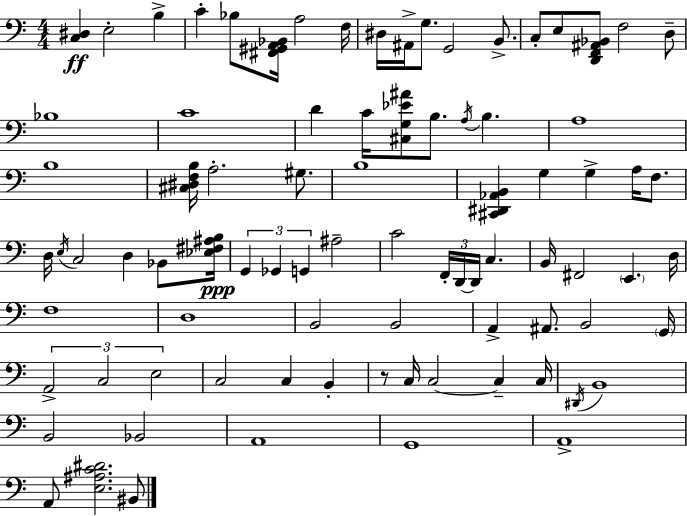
{
  \clef bass
  \numericTimeSignature
  \time 4/4
  \key c \major
  <c dis>4\ff e2-. b4-> | c'4-. bes8 <fis, gis, a, bes,>16 a2 f16 | dis16 ais,16-> g8. g,2 b,8.-> | c8-. e8 <d, f, ais, bes,>8 f2 d8-- | \break bes1 | c'1 | d'4 c'16 <cis g ees' ais'>8 b8. \acciaccatura { a16 } b4. | a1 | \break b1 | <cis dis f b>16 a2.-. gis8. | b1 | <cis, dis, aes, b,>4 g4 g4-> a16 f8. | \break d16 \acciaccatura { e16 } c2 d4 bes,8 <ees fis ais b>16\ppp | \tuplet 3/2 { g,4 ges,4 g,4 } ais2-- | c'2 \tuplet 3/2 { f,16-. d,16~ d,16 } c4. | b,16 fis,2 \parenthesize e,4. d16 | \break f1 | d1 | b,2 b,2 | a,4-> ais,8. b,2 \parenthesize g,16 | \break \tuplet 3/2 { a,2-> c2 e2 } | c2 c4 b,4-. | r8 c16 c2~ c4-- c16 | \acciaccatura { dis,16 } b,1 | \break b,2 bes,2 | a,1 | g,1 | a,1-> | \break a,8 <e ais c' dis'>2. bis,8 | \bar "|."
}